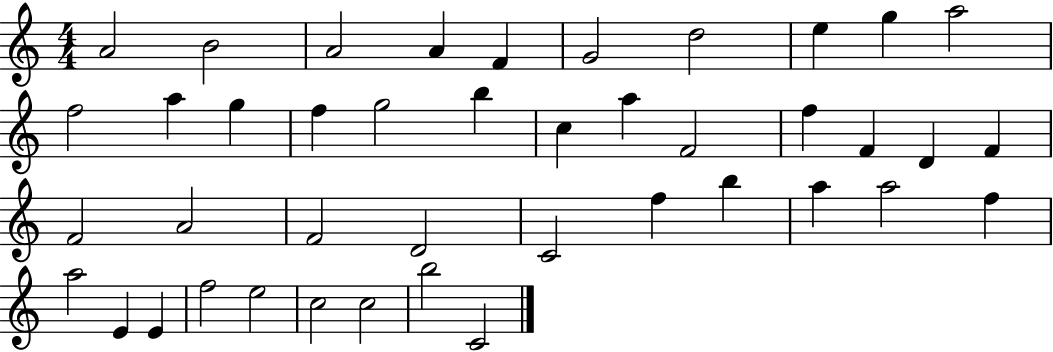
A4/h B4/h A4/h A4/q F4/q G4/h D5/h E5/q G5/q A5/h F5/h A5/q G5/q F5/q G5/h B5/q C5/q A5/q F4/h F5/q F4/q D4/q F4/q F4/h A4/h F4/h D4/h C4/h F5/q B5/q A5/q A5/h F5/q A5/h E4/q E4/q F5/h E5/h C5/h C5/h B5/h C4/h